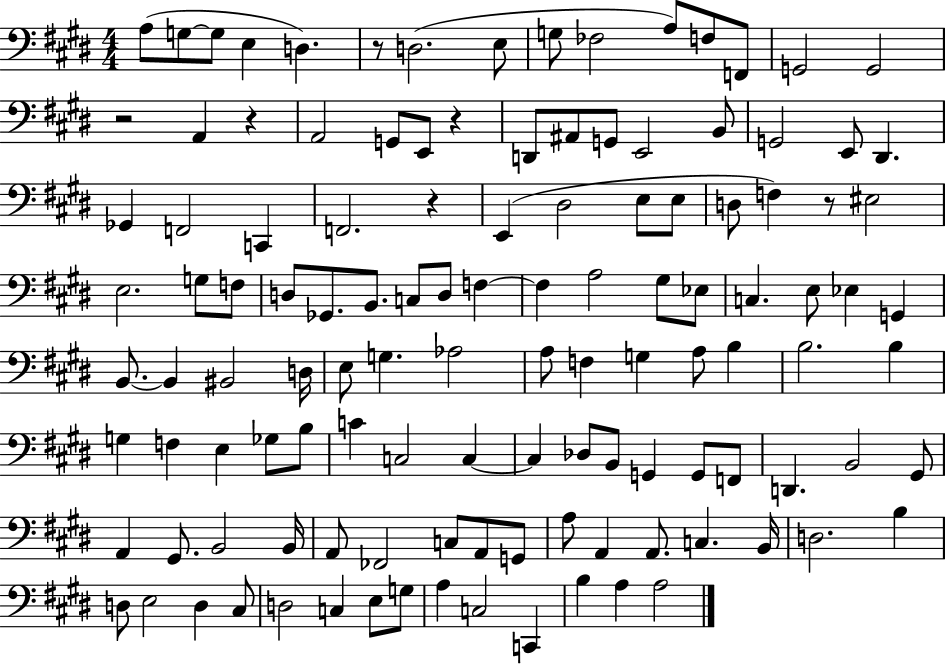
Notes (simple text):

A3/e G3/e G3/e E3/q D3/q. R/e D3/h. E3/e G3/e Fb3/h A3/e F3/e F2/e G2/h G2/h R/h A2/q R/q A2/h G2/e E2/e R/q D2/e A#2/e G2/e E2/h B2/e G2/h E2/e D#2/q. Gb2/q F2/h C2/q F2/h. R/q E2/q D#3/h E3/e E3/e D3/e F3/q R/e E#3/h E3/h. G3/e F3/e D3/e Gb2/e. B2/e. C3/e D3/e F3/q F3/q A3/h G#3/e Eb3/e C3/q. E3/e Eb3/q G2/q B2/e. B2/q B#2/h D3/s E3/e G3/q. Ab3/h A3/e F3/q G3/q A3/e B3/q B3/h. B3/q G3/q F3/q E3/q Gb3/e B3/e C4/q C3/h C3/q C3/q Db3/e B2/e G2/q G2/e F2/e D2/q. B2/h G#2/e A2/q G#2/e. B2/h B2/s A2/e Fb2/h C3/e A2/e G2/e A3/e A2/q A2/e. C3/q. B2/s D3/h. B3/q D3/e E3/h D3/q C#3/e D3/h C3/q E3/e G3/e A3/q C3/h C2/q B3/q A3/q A3/h